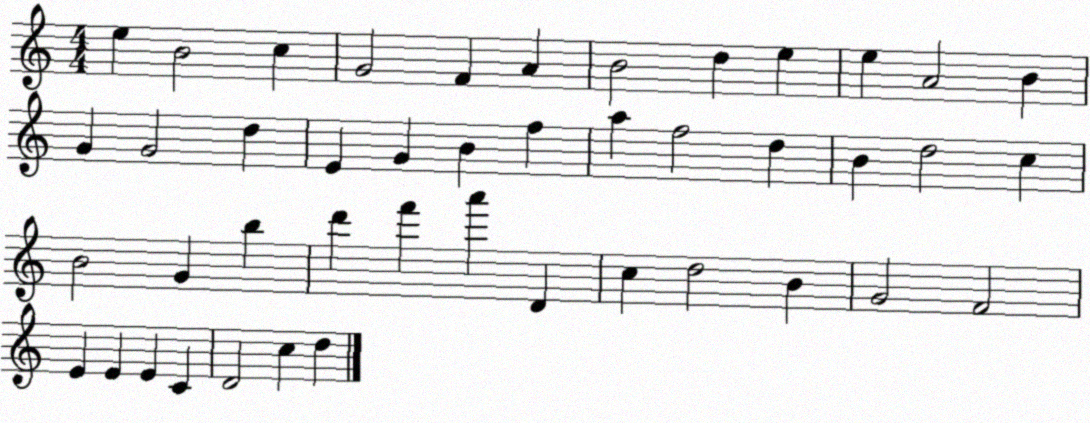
X:1
T:
M:4/4
L:1/8
K:C
e2 B4 c2 | G4 F2 A2 | B4 d2 e2 | e2 A4 B2 |
G2 G4 d2 | E2 G2 B2 f2 | a2 f4 d2 | B2 d4 c2 |
B4 G2 b2 | d'2 f'2 a'2 D2 | c2 d4 B2 | G4 F4 |
E2 E2 E2 C2 | D4 c2 d2 |]